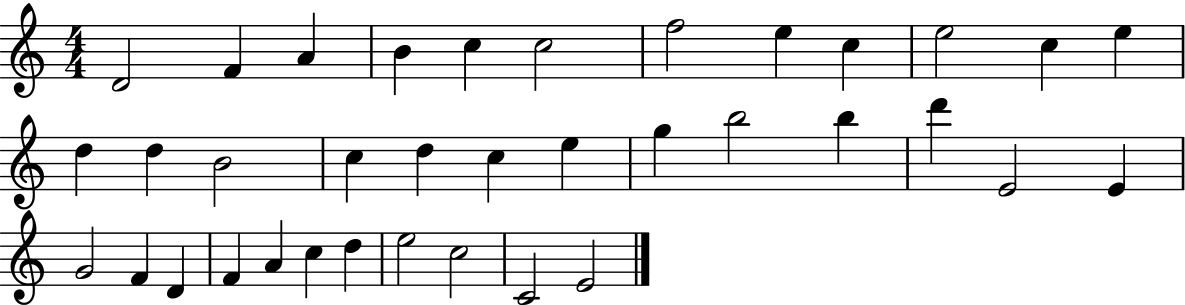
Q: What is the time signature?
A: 4/4